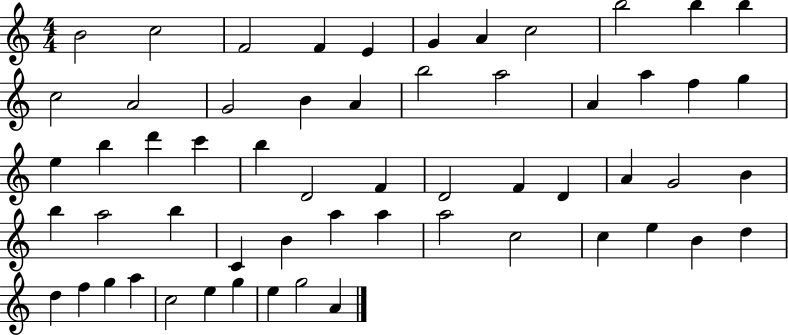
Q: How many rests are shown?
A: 0